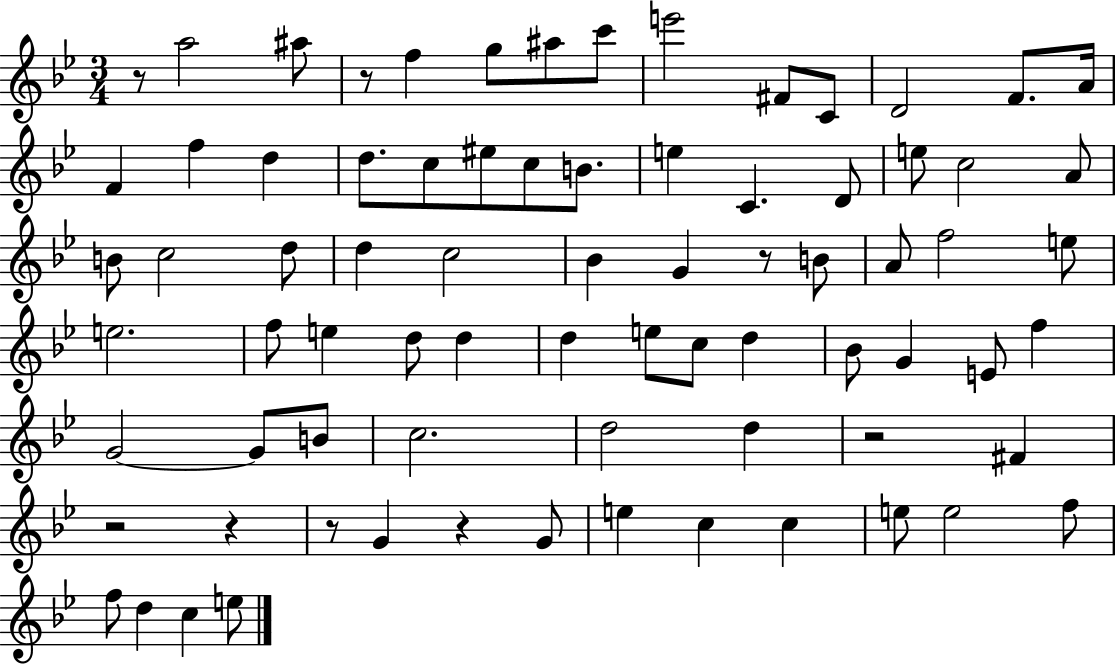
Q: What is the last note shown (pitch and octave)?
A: E5